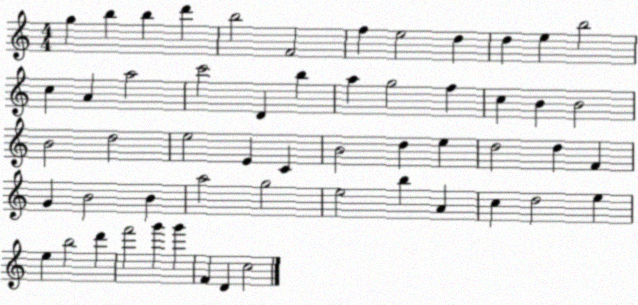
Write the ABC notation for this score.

X:1
T:
M:4/4
L:1/8
K:C
g2 b2 b2 d'2 | b4 F4 | f2 e4 d2 | d2 e2 b4 |
c2 A2 a4 | c'4 D2 b2 | a2 g4 f2 | c2 B2 B4 |
B4 d4 | e4 E2 C2 | B4 d2 e2 | d4 d2 F2 |
G2 B4 B2 | a4 g4 | e4 b2 A2 | c2 d4 e2 |
e2 b4 d'2 | f'4 g'2 g'2 | F2 D2 c4 |]